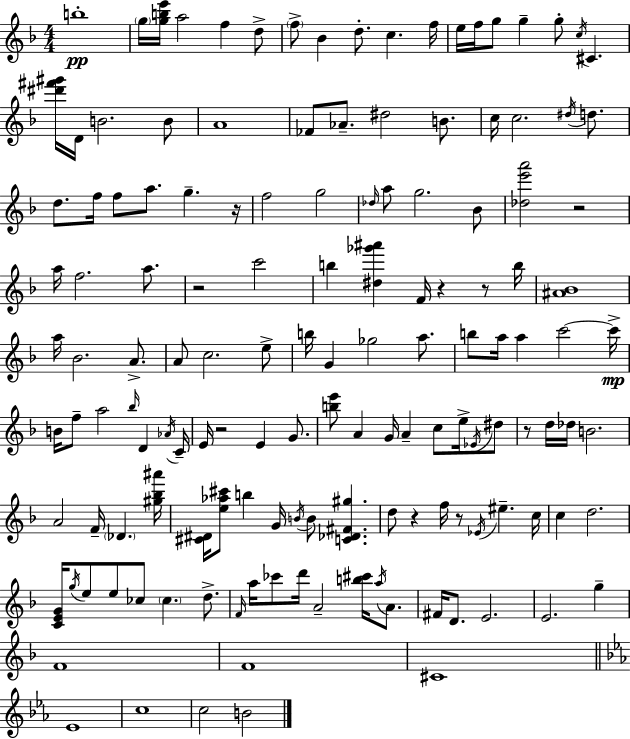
X:1
T:
M:4/4
L:1/8
K:Dm
!pp!.=b8 | g/2 [g=be']/2 a4 f2 !accent!d | !accent!f B2 .d3/2 c3 f/2 | e/2 f/2 g !tenuto!g2 .g {/c/2} ^C3 |
[^d'^f'^g']/2 =D/2 =B6 =B | A8 | _F !tenuto!_A3/2 ^d4 =B3/2 | c/2 c6 {/^d/2} =d3/2 |
d3/2 f/2 f a3/2 !tenuto!g3 z/2 | f4 g4 | {_d/2} a g6 B | [_de'a']4 z4 |
a/2 f6 a3/2 | z4 c'4 | =b2 [^d_g'^a']2 F/2 z2 z =b/2 | [^AB]8 |
a/2 B6 !accent!A3/2 | A c6 !accent!e | =b/2 G2 _g4 a3/2 | =b a/2 a2 c'4- !mp!!accent!c'/2 |
=B/2 !tenuto!f a4 {_b/2} D2 {/_A/2} !tenuto!C/2 | E/2 z4 E2 G3/2 | [=be'] A2 G/2 !tenuto!A2 c !accent!e/2 {/_E/2} ^d | z d/2 _d/2 =B6 |
A4 !tenuto!F/2 _D3 [^gb^a']/2 | [^C^D]/2 [e_a^c'] =b2 G/2 {/=B/2} =B [=C_D^F^g]3 | d z2 f/2 z {/_E/2} !tenuto!^e3 c/2 | c2 d6 |
[CEG]/2 {/g/2} e e _c _c3 !accent!d3/2 | {F/2} a/2 _c' d'/2 !tenuto!A4 [=b^c']/2 {/a/2} A3/2 | ^F/2 D3/2 E6 | E6 !tenuto!g2 |
F8 | F8 | ^C8 ||
K:Cm
E8 | c8 | c4 =B4 |]